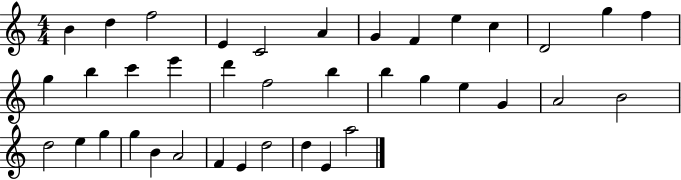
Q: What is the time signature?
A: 4/4